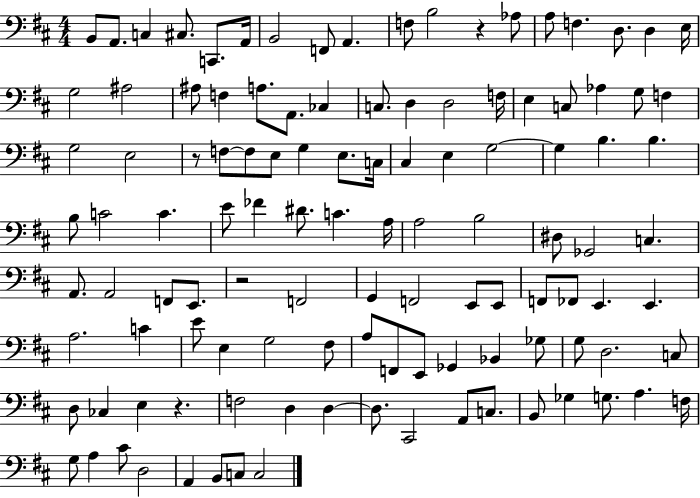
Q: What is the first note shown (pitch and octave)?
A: B2